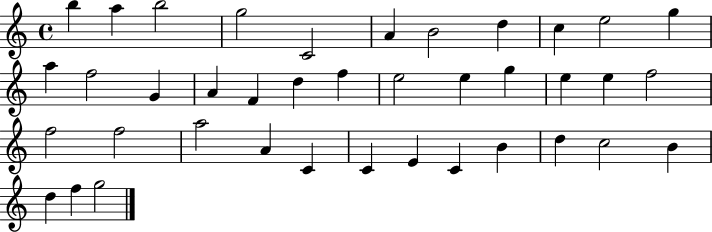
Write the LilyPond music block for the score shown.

{
  \clef treble
  \time 4/4
  \defaultTimeSignature
  \key c \major
  b''4 a''4 b''2 | g''2 c'2 | a'4 b'2 d''4 | c''4 e''2 g''4 | \break a''4 f''2 g'4 | a'4 f'4 d''4 f''4 | e''2 e''4 g''4 | e''4 e''4 f''2 | \break f''2 f''2 | a''2 a'4 c'4 | c'4 e'4 c'4 b'4 | d''4 c''2 b'4 | \break d''4 f''4 g''2 | \bar "|."
}